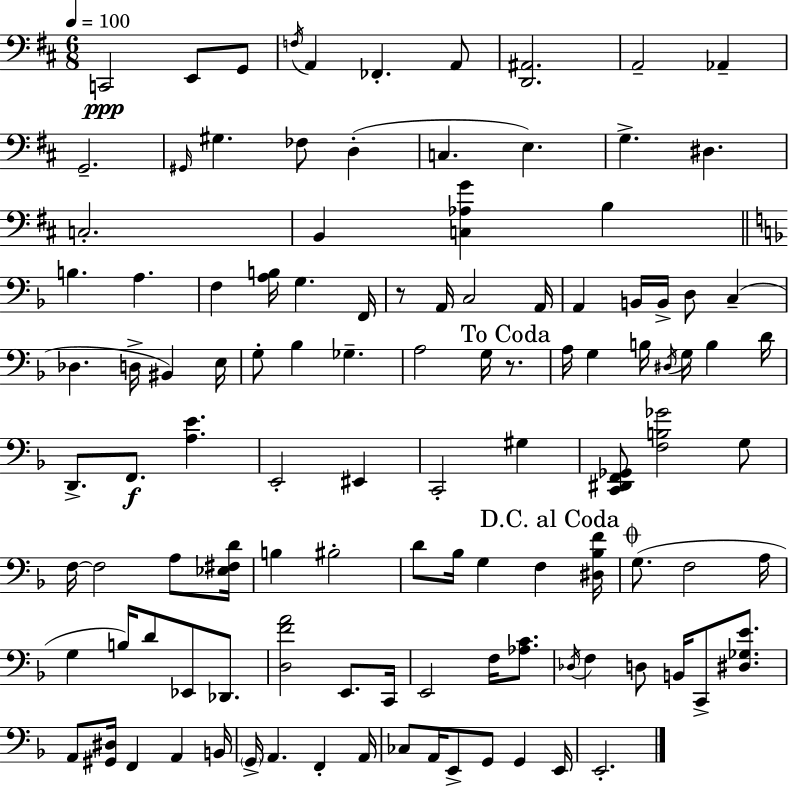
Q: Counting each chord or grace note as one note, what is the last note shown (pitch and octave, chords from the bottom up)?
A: E2